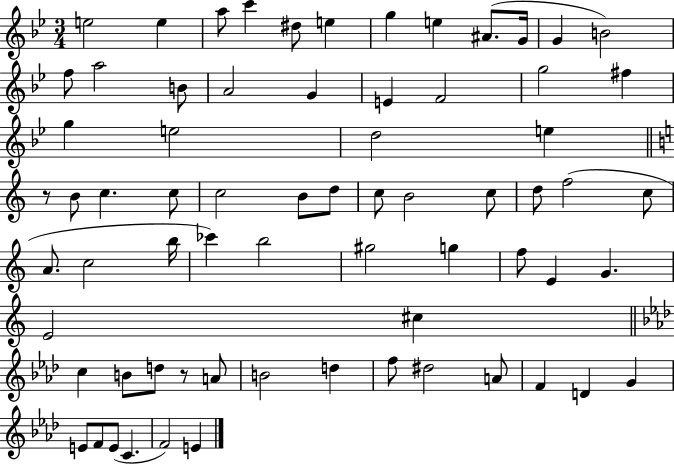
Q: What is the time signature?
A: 3/4